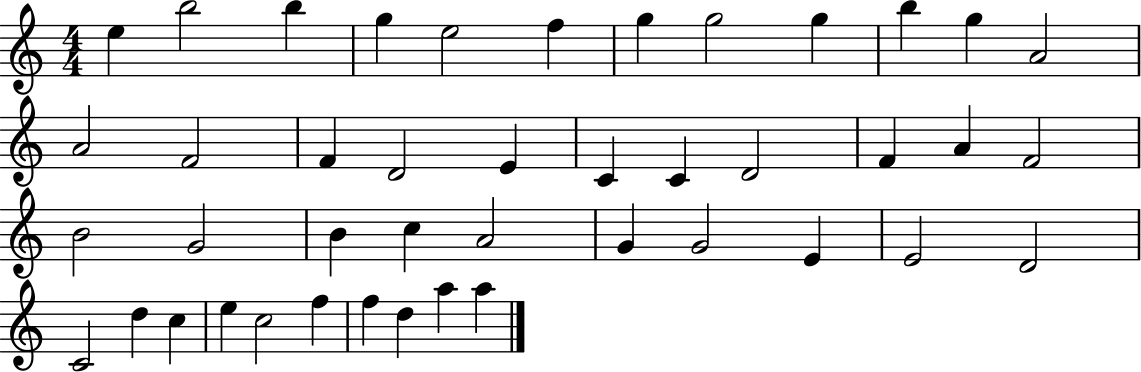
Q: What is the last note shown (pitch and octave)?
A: A5